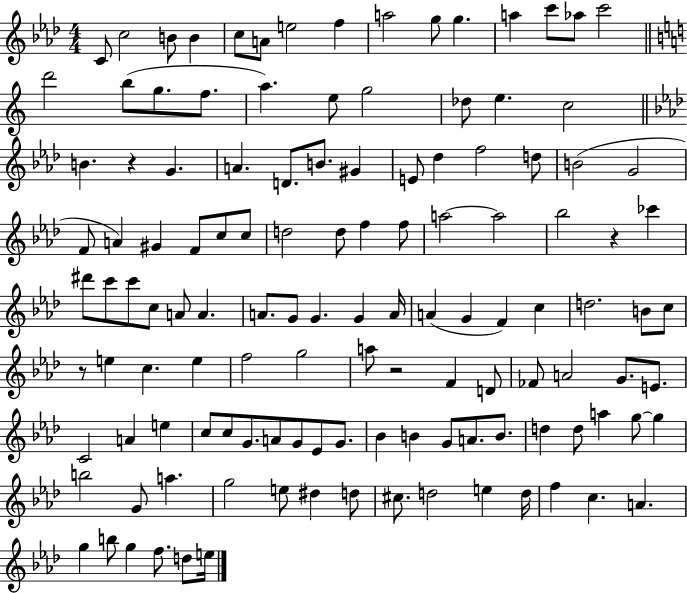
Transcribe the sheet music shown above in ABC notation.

X:1
T:
M:4/4
L:1/8
K:Ab
C c4 =B =B2 | c =A =e4 f2 | =a4 g g3 | =a2 c' _a c'4 ||
K:Am
d'4 (b g3/2 f3/2 | a3) e g4 | _d e3 c4 ||
K:Ab
=B3 z2 G3 | =A3 =D3/2 =B3/2 ^G2 | =E d2 f4 =d | (=B4 G4 |
F =A2) ^G2 F c c | =d4 =d f2 f | =a4- =a4 | b4 z2 _c'2 |
^d' c' c' c =A =A3 | =A3/2 G G3 G2 =A/2 | (=A2 G2 F2) c2 | =d6 =B c |
z =e2 c3 =e2 | f4 g4 | =a z4 F2 =D | _F =A4 G3/2 =E3/2 |
C4 =A2 =e2 | c c G3/2 =A G E G3/2 | B2 =B2 G =A3/2 =B3/2 | =d2 =d =a2 g- g2 |
=b4 G =a3 | g4 =e ^d2 =d | ^c3/2 =d4 =e2 =d/2 | f2 c3 =A3 |
g2 =b g2 f3/2 =d =e/2 |]